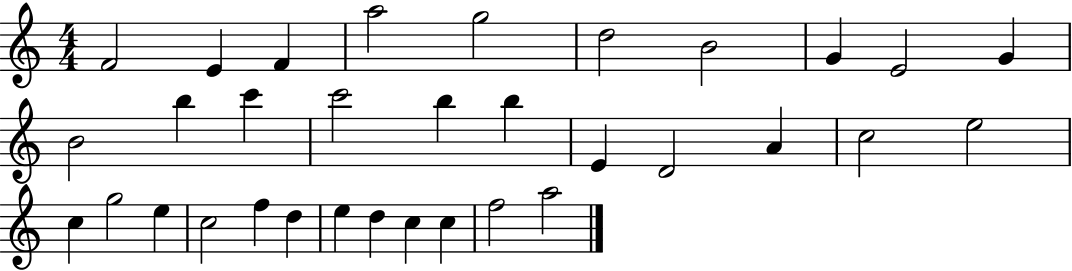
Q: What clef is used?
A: treble